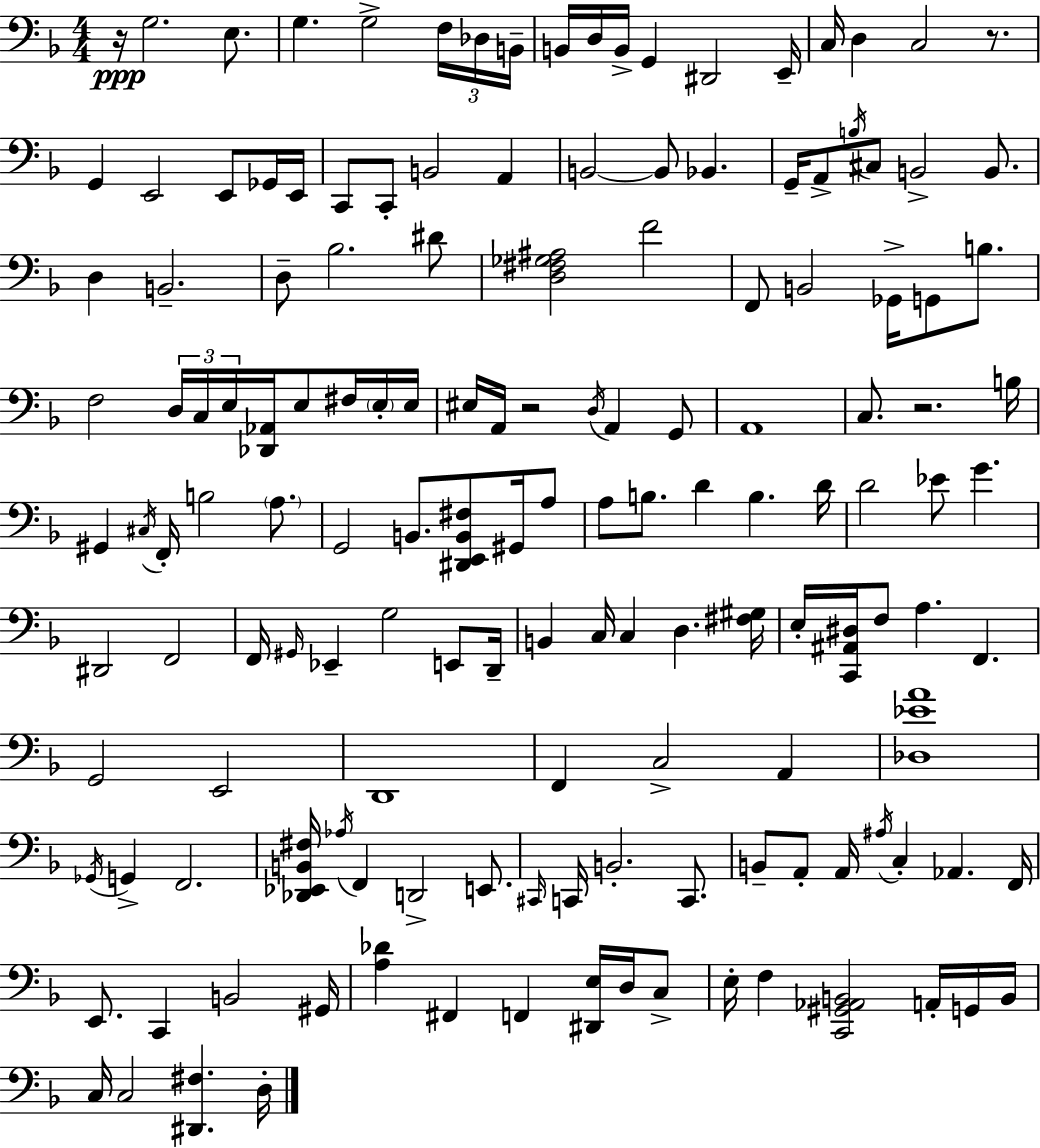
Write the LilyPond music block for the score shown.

{
  \clef bass
  \numericTimeSignature
  \time 4/4
  \key d \minor
  r16\ppp g2. e8. | g4. g2-> \tuplet 3/2 { f16 des16 b,16-- } | b,16 d16 b,16-> g,4 dis,2 e,16-- | c16 d4 c2 r8. | \break g,4 e,2 e,8 ges,16 e,16 | c,8 c,8-. b,2 a,4 | b,2~ b,8 bes,4. | g,16-- a,8-> \acciaccatura { b16 } cis8 b,2-> b,8. | \break d4 b,2.-- | d8-- bes2. dis'8 | <d fis ges ais>2 f'2 | f,8 b,2 ges,16-> g,8 b8. | \break f2 \tuplet 3/2 { d16 c16 e16 } <des, aes,>16 e8 fis16 \parenthesize e16-. e16 | eis16 a,16 r2 \acciaccatura { d16 } a,4 g,8 | a,1 | c8. r2. b16 | \break gis,4 \acciaccatura { cis16 } f,16-. b2 \parenthesize a8. | g,2 b,8. <dis, e, b, fis>8 gis,16 a8 | a8 b8. d'4 b4. d'16 | d'2 ees'8 g'4. | \break dis,2 f,2 | f,16 \grace { gis,16 } ees,4-- g2 e,8 d,16-- | b,4 c16 c4 d4. <fis gis>16 | e16-. <c, ais, dis>16 f8 a4. f,4. | \break g,2 e,2 | d,1 | f,4 c2-> a,4 | <des ees' a'>1 | \break \acciaccatura { ges,16 } g,4-> f,2. | <des, ees, b, fis>16 \acciaccatura { aes16 } f,4 d,2-> e,8. | \grace { cis,16 } c,16 b,2.-. c,8. | b,8-- a,8-. a,16 \acciaccatura { ais16 } c4-. aes,4. f,16 | \break e,8. c,4 b,2 gis,16 | <a des'>4 fis,4 f,4 <dis, e>16 d16 c8-> | e16-. f4 <c, gis, aes, b,>2 a,16-. g,16 b,16 | c16 c2 <dis, fis>4. d16-. | \break \bar "|."
}